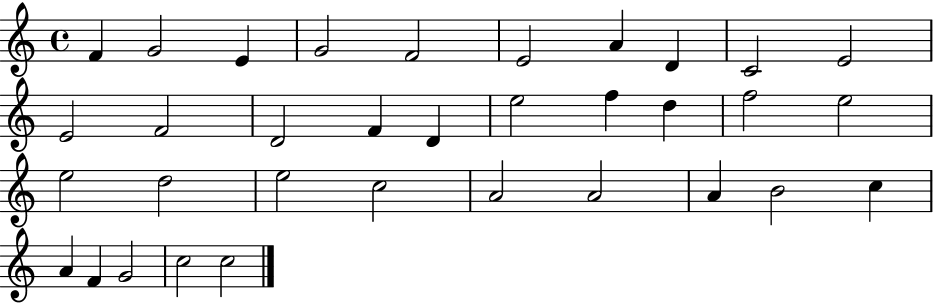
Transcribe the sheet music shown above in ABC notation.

X:1
T:
M:C
L:1/8
K:C
F2 G4 E2 | G4 F4 | E4 A2 D2 | C4 E4 |
E4 F4 | D4 F2 D2 | e4 f2 d2 | f4 e4 |
e4 d4 | e4 c4 | A4 A4 | A2 B4 c2 |
A2 F2 G4 | c4 c4 |]